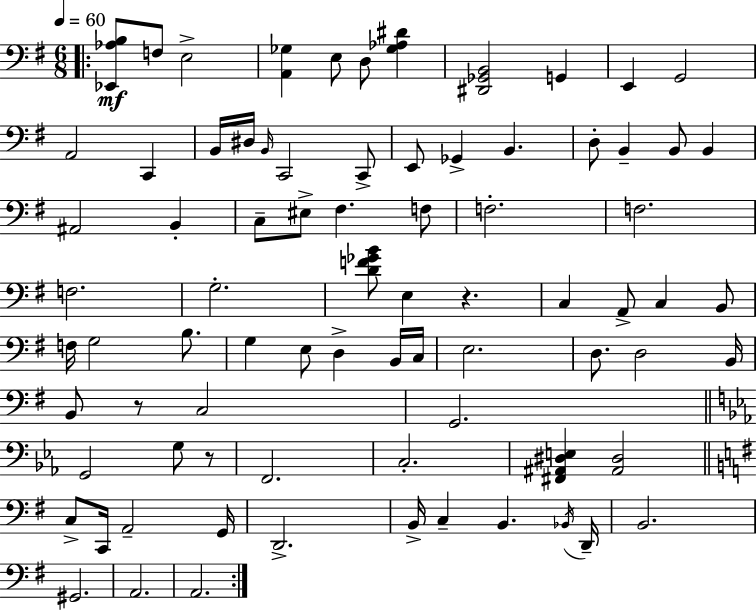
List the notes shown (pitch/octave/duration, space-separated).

[Eb2,Ab3,B3]/e F3/e E3/h [A2,Gb3]/q E3/e D3/e [Gb3,Ab3,D#4]/q [D#2,Gb2,B2]/h G2/q E2/q G2/h A2/h C2/q B2/s D#3/s {B2/s} C2/h C2/e E2/e Gb2/q B2/q. D3/e B2/q B2/e B2/q A#2/h B2/q C3/e E#3/e F#3/q. F3/e F3/h. F3/h. F3/h. G3/h. [D4,F4,Gb4,B4]/e E3/q R/q. C3/q A2/e C3/q B2/e F3/s G3/h B3/e. G3/q E3/e D3/q B2/s C3/s E3/h. D3/e. D3/h B2/s B2/e R/e C3/h G2/h. G2/h G3/e R/e F2/h. C3/h. [F#2,A#2,D#3,E3]/q [A#2,D#3]/h C3/e C2/s A2/h G2/s D2/h. B2/s C3/q B2/q. {Bb2/s} D2/s B2/h. G#2/h. A2/h. A2/h.